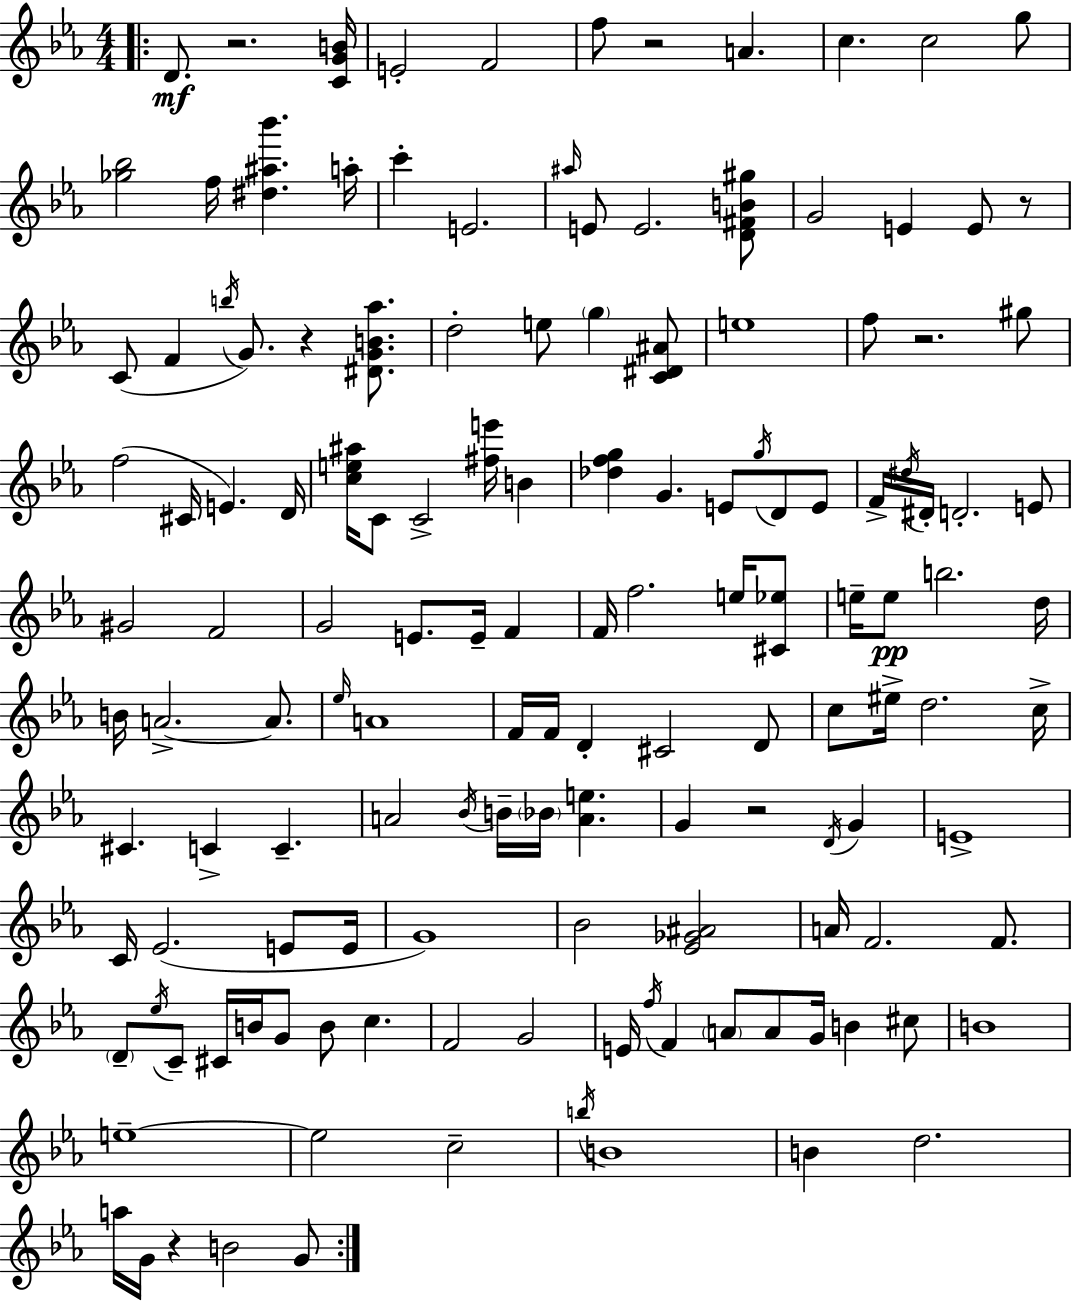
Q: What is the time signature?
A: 4/4